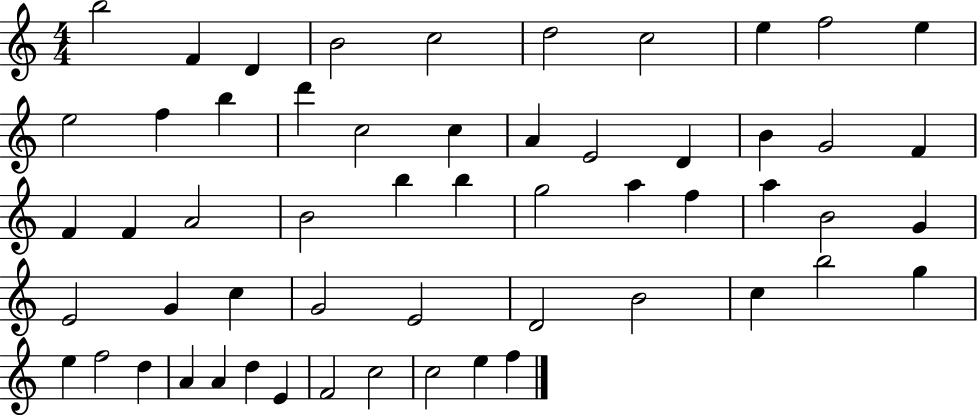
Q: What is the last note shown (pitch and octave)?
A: F5